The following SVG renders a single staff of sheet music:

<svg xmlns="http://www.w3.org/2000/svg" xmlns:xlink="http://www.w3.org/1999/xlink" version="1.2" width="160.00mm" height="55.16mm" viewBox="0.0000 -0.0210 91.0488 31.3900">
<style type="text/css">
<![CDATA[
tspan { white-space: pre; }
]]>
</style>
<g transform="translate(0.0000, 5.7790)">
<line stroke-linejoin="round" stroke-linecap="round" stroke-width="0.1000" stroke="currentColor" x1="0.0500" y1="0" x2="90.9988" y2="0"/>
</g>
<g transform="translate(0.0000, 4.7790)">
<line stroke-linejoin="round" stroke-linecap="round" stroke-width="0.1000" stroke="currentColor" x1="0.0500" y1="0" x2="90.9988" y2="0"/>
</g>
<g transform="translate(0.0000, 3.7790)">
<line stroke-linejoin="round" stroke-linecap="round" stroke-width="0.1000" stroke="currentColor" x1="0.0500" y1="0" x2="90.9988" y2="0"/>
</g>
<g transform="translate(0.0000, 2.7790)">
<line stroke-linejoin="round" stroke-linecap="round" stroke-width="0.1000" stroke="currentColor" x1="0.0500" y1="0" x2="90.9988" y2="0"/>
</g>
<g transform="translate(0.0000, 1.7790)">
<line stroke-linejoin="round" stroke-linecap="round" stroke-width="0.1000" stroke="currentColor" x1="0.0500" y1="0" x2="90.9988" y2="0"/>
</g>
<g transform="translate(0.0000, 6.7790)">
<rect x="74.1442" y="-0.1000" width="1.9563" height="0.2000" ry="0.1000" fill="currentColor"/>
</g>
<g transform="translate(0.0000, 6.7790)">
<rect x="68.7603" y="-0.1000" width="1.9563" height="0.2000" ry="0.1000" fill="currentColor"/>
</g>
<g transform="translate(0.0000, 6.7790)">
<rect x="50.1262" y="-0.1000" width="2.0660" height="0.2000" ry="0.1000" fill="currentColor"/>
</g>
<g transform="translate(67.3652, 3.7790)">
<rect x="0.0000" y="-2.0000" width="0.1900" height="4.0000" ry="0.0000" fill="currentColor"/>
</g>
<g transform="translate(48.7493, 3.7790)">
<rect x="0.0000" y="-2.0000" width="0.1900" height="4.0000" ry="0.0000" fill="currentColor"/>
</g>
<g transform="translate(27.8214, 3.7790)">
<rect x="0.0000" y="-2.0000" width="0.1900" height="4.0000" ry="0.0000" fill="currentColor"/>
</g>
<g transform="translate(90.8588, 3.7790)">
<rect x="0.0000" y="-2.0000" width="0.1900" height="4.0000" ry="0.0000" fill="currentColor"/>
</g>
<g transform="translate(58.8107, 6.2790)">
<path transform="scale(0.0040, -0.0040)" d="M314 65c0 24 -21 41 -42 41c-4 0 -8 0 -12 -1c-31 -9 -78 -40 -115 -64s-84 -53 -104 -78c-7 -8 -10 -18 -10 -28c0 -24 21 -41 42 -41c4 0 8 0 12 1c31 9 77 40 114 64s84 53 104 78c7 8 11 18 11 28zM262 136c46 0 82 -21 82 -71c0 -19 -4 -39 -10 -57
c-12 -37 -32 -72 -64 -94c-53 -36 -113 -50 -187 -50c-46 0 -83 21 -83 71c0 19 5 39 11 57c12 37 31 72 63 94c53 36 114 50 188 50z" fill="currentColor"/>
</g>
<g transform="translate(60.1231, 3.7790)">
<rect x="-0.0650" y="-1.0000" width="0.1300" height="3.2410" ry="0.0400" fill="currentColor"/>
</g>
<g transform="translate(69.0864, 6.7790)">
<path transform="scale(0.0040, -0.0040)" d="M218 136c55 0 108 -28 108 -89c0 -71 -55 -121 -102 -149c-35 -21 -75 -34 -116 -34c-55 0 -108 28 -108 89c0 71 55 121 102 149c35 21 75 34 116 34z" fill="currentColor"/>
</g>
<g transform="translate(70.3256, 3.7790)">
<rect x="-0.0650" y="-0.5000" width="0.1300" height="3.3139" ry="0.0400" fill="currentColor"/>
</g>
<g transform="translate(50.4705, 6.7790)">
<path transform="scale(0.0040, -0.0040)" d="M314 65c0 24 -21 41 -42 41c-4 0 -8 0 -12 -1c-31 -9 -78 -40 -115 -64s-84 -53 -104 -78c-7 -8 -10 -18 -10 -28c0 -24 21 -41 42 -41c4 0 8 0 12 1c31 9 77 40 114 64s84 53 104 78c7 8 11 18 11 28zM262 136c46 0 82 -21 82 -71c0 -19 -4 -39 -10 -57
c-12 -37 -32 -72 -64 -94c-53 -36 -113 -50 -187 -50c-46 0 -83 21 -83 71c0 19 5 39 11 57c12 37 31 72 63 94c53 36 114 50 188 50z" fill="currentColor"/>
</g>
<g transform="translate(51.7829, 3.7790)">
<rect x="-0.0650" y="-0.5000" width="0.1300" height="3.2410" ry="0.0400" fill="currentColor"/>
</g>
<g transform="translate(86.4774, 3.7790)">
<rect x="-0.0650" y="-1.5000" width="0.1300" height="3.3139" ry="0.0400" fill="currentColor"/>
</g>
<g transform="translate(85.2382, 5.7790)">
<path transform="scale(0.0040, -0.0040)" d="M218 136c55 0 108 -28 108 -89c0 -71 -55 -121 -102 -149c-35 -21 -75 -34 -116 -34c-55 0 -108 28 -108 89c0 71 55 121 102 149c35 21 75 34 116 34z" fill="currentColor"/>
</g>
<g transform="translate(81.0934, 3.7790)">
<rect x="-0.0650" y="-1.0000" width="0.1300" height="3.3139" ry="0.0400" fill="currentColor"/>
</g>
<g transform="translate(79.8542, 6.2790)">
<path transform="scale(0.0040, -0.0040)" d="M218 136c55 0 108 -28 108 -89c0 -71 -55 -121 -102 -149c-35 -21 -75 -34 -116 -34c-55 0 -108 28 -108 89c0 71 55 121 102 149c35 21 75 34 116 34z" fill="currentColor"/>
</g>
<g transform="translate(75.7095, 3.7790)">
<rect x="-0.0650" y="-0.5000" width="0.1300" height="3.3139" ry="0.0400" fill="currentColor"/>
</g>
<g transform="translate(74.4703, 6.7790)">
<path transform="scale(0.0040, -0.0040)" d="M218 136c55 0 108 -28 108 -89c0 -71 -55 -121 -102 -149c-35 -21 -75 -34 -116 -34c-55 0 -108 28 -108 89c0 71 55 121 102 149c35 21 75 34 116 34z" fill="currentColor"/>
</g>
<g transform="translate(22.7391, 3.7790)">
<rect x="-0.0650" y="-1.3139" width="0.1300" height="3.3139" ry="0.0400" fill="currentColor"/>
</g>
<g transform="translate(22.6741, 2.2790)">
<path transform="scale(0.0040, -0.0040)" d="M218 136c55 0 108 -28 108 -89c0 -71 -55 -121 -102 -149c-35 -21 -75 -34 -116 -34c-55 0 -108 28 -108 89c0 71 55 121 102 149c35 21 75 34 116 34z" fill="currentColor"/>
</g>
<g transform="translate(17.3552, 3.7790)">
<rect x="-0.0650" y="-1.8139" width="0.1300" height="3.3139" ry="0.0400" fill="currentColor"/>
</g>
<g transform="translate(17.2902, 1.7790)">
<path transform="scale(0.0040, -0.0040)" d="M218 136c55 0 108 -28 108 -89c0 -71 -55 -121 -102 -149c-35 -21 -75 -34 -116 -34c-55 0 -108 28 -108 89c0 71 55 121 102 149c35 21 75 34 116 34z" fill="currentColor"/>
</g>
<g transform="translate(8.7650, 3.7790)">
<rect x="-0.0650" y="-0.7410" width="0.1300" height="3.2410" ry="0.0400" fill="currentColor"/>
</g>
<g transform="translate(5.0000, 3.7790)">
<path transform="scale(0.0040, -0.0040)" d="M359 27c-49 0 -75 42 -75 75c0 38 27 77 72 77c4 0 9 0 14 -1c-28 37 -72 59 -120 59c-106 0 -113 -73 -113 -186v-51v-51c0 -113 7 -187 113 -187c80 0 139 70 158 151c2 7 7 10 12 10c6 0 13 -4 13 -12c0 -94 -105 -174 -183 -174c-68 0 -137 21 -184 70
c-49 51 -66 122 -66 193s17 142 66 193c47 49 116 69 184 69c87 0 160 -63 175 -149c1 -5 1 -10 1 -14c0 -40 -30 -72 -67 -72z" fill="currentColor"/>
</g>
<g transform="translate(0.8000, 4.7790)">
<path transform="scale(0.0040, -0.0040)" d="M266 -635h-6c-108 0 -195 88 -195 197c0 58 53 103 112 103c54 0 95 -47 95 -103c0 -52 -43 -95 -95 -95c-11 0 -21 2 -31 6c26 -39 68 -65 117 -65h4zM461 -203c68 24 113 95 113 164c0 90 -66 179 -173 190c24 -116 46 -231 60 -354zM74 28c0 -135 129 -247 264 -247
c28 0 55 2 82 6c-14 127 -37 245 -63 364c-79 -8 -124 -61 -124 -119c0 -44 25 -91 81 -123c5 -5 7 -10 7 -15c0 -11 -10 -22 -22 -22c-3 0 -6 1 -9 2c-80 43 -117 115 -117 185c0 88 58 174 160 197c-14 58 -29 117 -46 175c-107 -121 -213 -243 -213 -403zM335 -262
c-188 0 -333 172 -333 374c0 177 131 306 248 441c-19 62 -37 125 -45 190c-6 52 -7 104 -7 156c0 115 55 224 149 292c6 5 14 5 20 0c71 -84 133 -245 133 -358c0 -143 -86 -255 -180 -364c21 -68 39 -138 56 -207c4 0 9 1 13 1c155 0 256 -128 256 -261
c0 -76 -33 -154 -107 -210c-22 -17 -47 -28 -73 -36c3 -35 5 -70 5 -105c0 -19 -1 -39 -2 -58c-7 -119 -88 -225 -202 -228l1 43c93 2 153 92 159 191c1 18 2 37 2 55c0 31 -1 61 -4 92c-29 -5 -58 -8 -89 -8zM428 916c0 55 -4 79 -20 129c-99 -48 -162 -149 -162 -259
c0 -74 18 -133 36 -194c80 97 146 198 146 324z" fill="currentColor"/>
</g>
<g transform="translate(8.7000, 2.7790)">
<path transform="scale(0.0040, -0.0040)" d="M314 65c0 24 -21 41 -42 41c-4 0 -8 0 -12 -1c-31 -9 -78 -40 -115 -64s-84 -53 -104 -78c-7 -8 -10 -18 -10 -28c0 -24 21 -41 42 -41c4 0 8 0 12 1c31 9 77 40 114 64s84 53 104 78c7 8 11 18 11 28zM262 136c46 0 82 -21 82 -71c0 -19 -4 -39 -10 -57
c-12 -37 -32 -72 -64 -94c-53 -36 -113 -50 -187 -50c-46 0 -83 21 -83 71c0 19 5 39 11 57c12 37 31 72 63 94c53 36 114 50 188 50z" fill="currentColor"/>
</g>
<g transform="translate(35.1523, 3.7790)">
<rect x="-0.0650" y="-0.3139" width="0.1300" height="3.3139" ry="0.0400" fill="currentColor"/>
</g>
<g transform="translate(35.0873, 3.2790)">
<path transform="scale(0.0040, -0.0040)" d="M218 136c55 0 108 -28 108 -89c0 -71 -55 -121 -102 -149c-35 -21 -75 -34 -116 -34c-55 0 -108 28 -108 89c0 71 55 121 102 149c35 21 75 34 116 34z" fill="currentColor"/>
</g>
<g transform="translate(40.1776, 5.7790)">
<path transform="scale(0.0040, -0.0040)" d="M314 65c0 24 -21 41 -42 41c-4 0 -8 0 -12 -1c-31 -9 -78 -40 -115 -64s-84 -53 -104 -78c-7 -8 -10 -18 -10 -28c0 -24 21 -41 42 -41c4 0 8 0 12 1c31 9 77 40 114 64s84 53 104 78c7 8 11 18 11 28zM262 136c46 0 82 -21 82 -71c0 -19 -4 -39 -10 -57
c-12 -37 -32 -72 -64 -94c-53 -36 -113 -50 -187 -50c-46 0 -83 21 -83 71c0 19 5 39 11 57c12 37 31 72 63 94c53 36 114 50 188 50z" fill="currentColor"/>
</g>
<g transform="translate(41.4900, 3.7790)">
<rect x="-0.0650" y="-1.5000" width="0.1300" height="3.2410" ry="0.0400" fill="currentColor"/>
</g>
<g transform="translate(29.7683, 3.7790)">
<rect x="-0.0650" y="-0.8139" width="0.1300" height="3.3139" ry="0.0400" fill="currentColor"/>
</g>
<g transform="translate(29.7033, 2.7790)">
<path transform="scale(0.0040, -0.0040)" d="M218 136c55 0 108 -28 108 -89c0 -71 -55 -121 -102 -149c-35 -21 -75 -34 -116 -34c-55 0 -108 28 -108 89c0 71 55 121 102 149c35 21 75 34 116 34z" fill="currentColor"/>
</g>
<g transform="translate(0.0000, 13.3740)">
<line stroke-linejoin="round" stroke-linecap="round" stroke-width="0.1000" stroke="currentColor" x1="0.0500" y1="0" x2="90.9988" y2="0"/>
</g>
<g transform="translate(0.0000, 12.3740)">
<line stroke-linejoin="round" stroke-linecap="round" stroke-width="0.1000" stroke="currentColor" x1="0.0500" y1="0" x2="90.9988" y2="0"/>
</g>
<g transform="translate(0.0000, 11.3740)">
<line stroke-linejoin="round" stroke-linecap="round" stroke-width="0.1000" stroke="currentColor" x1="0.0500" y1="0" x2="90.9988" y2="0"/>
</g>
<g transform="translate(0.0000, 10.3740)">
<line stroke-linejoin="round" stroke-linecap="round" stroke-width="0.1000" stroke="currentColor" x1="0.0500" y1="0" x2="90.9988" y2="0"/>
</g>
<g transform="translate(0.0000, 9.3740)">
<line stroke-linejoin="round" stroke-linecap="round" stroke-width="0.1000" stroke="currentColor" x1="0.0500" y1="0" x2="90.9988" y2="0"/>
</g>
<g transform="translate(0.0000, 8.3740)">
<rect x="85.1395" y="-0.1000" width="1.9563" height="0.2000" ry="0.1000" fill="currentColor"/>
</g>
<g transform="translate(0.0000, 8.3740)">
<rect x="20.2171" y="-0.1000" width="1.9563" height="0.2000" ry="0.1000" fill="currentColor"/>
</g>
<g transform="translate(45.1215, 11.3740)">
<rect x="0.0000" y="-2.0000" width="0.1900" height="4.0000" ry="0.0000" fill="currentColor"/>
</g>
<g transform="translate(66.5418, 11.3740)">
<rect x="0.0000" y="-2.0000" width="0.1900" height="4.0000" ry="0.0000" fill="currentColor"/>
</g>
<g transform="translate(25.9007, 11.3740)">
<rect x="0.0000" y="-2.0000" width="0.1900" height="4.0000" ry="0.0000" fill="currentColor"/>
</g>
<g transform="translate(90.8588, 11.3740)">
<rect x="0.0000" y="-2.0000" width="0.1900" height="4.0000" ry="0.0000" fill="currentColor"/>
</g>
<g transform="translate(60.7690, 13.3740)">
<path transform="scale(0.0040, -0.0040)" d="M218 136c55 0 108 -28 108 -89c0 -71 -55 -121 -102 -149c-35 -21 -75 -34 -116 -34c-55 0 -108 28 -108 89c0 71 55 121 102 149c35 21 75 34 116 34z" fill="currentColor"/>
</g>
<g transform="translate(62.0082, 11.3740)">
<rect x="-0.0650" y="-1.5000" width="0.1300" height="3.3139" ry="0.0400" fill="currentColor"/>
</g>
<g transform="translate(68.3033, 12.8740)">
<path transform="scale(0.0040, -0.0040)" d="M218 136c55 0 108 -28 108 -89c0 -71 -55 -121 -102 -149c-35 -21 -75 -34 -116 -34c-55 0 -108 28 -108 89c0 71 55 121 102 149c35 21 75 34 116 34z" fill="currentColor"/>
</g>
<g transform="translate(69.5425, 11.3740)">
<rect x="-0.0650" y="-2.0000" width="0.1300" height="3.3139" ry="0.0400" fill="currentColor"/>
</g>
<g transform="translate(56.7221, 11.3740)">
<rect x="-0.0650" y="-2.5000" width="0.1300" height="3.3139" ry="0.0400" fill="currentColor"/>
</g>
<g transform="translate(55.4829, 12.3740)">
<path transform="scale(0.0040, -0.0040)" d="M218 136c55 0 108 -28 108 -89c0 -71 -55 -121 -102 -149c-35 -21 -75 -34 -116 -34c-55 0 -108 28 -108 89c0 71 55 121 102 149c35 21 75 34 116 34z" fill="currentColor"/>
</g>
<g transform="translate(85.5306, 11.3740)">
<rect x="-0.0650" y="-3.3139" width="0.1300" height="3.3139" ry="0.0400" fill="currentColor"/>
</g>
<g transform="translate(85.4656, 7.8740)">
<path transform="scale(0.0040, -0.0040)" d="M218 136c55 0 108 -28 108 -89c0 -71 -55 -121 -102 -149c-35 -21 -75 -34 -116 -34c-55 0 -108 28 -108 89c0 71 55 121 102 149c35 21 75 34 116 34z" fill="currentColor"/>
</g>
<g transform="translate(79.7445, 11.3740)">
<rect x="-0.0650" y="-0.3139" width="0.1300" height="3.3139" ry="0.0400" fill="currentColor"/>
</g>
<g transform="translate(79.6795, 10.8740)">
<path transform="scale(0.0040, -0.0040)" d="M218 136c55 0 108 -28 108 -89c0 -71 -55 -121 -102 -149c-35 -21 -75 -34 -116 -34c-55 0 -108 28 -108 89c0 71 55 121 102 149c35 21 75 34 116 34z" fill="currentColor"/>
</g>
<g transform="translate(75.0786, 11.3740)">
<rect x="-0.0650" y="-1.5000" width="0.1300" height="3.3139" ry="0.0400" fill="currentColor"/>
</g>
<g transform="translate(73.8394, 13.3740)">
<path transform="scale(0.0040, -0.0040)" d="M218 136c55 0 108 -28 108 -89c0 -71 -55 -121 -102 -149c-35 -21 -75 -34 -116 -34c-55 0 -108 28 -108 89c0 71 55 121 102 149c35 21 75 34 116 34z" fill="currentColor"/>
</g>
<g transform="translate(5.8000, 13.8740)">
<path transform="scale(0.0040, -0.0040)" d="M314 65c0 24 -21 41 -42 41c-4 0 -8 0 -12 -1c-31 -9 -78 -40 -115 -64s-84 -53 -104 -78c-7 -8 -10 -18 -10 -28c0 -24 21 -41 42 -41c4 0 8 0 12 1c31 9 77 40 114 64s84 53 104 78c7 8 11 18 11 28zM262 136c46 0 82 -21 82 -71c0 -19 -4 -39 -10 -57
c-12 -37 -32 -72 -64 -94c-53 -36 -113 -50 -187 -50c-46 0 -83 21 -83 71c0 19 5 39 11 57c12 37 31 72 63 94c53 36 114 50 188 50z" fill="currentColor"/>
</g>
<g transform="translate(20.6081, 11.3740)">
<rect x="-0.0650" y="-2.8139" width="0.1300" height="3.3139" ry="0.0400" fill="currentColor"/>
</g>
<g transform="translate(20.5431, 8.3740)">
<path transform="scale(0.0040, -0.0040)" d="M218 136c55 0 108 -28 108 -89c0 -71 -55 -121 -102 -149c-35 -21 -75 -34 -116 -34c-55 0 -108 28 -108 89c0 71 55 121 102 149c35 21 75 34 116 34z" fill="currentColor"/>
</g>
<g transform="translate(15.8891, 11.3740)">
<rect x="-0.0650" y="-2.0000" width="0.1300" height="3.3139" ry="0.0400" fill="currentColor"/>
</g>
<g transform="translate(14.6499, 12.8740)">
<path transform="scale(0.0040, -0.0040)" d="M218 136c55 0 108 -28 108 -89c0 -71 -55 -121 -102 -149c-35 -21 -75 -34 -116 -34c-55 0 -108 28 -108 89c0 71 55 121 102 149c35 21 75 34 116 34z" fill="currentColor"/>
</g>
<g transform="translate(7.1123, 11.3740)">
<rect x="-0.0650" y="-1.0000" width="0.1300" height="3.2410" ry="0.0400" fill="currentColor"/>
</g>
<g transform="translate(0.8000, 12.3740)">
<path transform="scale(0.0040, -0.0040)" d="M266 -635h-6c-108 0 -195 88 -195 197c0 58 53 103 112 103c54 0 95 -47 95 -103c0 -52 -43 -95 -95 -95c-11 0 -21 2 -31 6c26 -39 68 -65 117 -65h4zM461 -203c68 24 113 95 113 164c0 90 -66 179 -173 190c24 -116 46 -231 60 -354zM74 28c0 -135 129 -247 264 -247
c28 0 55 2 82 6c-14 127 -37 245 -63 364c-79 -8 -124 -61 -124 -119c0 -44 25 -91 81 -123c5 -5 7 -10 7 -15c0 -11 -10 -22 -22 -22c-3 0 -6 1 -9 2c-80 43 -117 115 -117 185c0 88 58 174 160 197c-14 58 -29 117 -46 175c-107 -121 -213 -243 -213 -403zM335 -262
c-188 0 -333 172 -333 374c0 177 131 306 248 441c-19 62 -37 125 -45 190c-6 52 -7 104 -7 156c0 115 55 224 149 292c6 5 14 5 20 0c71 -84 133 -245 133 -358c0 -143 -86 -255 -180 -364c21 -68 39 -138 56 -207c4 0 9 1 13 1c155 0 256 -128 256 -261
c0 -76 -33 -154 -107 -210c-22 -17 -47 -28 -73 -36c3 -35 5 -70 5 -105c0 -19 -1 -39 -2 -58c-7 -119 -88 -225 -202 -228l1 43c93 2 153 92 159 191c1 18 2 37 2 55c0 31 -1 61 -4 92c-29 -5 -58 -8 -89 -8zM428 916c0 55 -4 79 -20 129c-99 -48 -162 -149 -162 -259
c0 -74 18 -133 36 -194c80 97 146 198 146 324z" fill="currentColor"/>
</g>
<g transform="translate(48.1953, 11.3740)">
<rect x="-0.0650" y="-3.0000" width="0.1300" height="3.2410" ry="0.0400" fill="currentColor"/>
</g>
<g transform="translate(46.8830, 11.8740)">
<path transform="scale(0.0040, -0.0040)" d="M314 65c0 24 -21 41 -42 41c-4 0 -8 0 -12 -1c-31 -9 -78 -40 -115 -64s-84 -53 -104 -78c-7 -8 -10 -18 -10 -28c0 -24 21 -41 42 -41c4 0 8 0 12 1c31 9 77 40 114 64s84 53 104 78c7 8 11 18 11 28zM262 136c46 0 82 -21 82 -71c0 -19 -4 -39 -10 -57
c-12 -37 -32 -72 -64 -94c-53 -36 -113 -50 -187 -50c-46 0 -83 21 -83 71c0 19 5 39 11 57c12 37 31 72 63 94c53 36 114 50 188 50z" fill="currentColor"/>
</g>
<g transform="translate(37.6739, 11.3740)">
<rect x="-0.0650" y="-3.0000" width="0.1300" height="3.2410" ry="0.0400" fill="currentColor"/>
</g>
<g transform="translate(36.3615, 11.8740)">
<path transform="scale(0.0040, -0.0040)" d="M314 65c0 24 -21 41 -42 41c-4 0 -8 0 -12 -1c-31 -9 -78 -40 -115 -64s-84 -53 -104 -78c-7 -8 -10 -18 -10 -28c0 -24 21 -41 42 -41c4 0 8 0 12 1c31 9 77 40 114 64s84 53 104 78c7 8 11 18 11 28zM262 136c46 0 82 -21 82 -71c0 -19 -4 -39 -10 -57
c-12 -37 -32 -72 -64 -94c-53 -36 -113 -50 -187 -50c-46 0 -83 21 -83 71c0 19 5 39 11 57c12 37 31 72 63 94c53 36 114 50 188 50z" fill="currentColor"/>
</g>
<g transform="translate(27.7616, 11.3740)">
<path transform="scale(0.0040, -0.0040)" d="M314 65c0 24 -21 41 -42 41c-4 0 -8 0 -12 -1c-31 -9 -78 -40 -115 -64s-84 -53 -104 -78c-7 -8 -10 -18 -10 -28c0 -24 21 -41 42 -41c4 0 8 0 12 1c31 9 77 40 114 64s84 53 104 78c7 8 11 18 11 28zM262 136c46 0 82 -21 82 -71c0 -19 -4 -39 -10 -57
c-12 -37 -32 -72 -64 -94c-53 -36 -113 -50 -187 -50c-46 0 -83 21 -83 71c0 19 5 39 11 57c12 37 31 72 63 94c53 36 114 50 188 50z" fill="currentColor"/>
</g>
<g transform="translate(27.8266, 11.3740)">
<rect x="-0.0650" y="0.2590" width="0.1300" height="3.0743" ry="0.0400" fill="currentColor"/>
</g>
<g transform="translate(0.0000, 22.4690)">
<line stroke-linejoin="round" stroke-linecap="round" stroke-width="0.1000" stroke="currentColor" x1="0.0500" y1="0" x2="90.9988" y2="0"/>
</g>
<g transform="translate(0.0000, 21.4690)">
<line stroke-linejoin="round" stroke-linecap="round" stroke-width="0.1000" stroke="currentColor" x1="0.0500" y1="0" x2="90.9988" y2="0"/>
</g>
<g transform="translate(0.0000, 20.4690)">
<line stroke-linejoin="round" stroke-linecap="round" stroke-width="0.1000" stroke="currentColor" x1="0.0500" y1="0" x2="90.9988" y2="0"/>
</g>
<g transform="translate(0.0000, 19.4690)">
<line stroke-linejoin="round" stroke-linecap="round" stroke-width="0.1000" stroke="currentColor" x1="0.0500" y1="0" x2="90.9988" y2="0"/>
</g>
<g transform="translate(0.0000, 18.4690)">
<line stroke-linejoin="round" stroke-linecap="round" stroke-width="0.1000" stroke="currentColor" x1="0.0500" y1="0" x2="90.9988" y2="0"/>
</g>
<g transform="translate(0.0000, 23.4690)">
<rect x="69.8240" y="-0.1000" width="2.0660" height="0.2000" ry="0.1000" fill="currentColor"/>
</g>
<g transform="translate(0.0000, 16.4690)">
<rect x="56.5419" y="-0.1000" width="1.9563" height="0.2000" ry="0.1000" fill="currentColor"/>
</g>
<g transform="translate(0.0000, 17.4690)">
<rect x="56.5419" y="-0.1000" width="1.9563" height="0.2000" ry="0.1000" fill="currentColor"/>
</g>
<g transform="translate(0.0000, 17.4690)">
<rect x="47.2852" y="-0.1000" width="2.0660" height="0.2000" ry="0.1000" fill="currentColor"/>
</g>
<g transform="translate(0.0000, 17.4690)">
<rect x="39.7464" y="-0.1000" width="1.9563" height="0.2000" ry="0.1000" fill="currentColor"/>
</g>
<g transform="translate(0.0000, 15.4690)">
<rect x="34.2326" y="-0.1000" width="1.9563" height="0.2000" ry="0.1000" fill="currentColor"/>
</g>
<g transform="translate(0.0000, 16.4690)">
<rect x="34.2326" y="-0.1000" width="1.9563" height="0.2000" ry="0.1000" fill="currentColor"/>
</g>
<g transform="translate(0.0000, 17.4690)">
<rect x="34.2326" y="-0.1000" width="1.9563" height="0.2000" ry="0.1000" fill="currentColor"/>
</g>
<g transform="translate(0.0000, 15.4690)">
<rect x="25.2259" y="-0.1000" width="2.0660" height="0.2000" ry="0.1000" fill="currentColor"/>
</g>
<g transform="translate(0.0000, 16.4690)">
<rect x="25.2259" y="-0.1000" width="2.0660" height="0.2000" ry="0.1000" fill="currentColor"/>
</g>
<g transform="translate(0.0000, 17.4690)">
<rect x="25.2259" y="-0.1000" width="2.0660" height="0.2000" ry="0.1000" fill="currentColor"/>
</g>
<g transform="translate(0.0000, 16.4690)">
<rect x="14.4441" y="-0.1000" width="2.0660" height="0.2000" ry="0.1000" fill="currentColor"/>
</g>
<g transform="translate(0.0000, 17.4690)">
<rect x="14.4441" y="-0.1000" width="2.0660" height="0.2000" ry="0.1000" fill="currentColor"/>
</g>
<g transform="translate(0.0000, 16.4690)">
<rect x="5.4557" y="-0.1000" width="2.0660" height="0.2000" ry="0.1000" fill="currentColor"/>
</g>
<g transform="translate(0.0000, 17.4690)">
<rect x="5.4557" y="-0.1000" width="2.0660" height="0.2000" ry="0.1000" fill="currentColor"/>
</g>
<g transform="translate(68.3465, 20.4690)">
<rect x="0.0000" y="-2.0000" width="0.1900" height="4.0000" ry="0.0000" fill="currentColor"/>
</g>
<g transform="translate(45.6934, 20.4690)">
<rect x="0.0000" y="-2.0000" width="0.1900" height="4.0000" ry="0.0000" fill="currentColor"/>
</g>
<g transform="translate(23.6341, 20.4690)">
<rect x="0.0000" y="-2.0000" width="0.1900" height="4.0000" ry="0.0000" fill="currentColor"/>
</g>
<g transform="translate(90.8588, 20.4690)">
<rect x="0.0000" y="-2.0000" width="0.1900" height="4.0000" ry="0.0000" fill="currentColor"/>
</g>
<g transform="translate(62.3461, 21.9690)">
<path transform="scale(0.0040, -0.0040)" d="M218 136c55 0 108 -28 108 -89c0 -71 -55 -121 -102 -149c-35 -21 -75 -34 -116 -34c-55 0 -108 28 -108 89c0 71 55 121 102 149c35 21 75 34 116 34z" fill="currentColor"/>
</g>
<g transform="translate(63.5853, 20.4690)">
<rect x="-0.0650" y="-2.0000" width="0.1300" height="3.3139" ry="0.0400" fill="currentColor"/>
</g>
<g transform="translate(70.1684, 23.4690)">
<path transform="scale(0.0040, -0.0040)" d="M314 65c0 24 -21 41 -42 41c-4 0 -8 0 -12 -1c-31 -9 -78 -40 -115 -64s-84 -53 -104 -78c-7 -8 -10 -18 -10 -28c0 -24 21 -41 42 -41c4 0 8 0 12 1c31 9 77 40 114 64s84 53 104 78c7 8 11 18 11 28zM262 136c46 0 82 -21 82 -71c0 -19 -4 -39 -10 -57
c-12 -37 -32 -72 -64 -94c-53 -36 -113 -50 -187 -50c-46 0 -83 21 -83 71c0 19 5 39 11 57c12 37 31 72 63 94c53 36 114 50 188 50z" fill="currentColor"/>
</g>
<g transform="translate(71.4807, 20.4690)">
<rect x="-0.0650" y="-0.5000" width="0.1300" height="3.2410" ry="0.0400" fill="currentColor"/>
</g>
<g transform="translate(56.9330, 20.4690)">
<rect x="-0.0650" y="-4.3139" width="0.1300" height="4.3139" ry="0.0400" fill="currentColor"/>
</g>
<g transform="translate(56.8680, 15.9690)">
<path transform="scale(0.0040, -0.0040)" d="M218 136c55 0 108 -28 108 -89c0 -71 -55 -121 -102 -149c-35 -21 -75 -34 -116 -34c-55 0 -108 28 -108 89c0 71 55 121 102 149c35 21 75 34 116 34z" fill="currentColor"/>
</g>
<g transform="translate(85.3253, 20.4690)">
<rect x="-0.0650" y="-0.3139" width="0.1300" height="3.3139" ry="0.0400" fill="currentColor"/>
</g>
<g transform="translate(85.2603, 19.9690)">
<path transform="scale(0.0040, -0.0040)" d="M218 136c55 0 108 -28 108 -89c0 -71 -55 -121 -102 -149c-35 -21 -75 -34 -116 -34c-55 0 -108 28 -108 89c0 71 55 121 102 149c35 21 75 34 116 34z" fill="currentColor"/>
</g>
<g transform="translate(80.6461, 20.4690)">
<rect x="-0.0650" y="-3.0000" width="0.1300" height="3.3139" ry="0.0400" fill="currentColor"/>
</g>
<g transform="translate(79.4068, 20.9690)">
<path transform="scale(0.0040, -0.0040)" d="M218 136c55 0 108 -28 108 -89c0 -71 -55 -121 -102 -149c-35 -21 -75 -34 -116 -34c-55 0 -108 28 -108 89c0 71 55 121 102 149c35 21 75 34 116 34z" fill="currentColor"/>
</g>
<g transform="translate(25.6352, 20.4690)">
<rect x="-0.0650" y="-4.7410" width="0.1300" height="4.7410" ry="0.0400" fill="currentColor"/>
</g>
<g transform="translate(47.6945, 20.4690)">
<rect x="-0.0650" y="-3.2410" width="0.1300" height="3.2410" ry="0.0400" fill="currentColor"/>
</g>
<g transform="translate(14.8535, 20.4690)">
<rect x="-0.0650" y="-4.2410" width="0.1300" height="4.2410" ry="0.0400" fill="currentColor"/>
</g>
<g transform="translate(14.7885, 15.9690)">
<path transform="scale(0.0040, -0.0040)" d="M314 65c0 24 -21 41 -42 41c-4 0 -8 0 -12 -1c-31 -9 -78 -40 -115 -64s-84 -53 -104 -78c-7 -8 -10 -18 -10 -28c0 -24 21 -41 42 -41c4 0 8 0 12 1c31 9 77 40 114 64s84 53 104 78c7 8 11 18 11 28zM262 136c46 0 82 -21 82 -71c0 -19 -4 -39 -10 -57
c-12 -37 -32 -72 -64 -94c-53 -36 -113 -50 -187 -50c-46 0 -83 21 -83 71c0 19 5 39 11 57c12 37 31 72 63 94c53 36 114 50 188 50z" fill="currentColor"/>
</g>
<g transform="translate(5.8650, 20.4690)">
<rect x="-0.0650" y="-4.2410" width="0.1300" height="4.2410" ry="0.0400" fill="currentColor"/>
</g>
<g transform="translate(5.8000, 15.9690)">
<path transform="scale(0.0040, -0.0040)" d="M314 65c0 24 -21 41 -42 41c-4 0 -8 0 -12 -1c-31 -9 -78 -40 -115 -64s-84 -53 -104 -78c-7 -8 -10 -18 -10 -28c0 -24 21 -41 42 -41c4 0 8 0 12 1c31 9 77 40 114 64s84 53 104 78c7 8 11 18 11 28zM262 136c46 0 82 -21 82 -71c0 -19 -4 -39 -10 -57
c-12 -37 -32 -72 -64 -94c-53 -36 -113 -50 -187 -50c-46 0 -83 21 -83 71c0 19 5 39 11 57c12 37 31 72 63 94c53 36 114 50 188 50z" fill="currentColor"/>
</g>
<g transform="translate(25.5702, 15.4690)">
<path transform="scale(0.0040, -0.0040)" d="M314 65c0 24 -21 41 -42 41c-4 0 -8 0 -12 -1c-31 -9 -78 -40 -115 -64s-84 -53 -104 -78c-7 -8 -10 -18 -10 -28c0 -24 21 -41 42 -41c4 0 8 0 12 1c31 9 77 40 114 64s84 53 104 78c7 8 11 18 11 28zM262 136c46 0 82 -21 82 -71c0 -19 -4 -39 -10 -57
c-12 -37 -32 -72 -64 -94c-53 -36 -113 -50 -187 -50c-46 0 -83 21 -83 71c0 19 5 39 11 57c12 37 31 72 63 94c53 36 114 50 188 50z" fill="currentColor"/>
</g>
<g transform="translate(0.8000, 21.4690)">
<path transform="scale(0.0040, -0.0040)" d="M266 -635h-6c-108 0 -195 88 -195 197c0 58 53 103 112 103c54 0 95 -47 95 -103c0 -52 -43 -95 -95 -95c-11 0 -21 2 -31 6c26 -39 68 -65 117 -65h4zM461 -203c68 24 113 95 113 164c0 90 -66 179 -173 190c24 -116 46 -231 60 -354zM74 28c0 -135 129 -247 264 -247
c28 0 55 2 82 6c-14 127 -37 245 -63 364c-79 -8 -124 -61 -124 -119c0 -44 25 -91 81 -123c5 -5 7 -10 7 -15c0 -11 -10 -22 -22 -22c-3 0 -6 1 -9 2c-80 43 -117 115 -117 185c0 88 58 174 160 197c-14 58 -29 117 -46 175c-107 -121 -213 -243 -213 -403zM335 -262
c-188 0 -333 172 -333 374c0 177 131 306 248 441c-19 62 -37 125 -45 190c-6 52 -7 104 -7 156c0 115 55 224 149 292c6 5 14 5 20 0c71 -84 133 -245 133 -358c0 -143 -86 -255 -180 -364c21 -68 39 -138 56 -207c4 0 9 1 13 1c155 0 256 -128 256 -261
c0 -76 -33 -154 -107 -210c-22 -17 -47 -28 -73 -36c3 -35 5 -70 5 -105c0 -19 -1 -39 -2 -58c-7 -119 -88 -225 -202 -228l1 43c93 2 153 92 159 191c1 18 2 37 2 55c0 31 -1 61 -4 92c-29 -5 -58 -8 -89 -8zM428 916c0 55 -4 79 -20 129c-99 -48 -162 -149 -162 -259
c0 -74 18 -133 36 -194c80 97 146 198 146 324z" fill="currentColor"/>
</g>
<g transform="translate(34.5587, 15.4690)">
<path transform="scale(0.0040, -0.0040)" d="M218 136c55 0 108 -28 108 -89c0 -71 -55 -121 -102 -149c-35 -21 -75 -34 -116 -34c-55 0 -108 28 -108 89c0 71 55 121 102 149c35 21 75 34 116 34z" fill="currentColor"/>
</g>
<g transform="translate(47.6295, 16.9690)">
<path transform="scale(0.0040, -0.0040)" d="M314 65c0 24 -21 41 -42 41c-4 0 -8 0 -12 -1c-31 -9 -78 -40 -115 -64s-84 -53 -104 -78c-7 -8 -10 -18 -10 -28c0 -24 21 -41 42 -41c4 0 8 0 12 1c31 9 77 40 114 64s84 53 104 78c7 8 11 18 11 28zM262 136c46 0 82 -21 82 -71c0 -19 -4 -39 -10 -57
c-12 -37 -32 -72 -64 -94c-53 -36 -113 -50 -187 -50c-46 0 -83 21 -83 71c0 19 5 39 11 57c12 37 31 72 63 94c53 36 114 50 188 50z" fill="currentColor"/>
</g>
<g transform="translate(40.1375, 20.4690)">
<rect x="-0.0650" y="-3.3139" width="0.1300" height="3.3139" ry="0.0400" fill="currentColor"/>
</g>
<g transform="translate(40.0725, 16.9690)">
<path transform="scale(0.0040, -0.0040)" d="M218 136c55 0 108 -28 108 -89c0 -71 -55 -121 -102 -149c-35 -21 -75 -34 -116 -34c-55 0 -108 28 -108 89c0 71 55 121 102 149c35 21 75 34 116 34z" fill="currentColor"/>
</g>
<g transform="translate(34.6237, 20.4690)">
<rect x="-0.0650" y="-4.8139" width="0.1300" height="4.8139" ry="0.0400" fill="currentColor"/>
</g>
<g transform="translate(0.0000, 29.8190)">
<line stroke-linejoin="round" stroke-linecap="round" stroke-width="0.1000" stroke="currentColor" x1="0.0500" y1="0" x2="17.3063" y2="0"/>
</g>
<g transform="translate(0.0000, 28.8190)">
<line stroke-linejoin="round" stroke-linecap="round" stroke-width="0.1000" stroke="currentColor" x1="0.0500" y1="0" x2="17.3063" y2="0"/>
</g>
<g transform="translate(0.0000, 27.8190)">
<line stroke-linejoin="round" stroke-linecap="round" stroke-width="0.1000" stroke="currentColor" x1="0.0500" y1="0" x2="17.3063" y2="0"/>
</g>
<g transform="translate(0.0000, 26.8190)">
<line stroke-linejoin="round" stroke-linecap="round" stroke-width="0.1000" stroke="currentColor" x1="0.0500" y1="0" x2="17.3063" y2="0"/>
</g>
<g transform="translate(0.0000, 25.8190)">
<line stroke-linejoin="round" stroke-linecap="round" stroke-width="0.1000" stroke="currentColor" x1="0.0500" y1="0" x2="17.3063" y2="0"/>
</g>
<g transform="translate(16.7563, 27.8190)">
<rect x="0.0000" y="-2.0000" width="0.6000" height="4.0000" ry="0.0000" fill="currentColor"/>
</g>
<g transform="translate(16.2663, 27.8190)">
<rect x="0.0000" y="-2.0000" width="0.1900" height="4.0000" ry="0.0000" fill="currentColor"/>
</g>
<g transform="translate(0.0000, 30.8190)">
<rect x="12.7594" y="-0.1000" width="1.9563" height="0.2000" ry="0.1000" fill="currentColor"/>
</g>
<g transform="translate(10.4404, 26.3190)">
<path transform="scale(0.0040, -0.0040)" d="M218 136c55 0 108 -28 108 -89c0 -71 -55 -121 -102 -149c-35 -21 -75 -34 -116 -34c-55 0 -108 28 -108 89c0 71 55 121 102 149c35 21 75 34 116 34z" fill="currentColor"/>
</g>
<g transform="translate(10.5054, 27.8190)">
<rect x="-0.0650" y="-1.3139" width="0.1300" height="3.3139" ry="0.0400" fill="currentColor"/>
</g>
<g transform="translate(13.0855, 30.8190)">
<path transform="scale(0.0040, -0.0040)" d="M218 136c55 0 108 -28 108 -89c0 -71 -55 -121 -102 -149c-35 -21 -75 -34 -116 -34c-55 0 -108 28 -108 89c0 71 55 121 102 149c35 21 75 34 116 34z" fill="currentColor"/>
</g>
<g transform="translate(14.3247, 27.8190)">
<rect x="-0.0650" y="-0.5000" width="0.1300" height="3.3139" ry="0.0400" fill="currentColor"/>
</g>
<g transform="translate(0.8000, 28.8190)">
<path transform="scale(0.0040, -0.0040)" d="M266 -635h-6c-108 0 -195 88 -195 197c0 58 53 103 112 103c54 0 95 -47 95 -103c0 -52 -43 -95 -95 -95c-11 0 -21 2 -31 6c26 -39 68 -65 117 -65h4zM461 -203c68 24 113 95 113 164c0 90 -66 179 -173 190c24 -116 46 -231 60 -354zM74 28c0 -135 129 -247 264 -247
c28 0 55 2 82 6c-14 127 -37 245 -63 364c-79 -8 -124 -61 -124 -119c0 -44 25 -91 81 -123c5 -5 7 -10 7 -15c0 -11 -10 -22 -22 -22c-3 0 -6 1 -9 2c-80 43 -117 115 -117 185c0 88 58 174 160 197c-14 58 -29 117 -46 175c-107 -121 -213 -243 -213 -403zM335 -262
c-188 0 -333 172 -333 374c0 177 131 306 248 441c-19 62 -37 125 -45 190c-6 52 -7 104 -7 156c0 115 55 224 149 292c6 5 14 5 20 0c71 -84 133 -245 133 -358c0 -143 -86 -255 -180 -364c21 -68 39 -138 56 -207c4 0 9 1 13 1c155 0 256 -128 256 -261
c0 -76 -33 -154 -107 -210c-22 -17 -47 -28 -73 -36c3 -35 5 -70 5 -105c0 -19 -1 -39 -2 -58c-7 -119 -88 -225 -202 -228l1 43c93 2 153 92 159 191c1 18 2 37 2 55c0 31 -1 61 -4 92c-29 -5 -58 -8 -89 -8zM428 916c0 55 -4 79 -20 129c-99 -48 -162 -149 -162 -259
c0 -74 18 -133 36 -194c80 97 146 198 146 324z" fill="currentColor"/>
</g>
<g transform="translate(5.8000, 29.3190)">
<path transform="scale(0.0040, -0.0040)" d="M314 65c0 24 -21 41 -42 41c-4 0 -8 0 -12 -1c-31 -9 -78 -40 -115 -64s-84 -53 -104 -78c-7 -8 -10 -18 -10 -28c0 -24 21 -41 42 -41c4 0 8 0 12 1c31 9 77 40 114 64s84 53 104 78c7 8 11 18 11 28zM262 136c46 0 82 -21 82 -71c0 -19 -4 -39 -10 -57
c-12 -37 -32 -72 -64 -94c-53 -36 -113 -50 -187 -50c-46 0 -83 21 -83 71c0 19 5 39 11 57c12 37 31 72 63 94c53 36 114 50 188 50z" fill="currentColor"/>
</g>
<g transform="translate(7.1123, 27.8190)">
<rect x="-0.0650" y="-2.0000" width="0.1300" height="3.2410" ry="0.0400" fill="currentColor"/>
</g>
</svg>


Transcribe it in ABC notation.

X:1
T:
M:C
L:1/8
K:C
d4 f2 e2 | d2 c2 E4 | C4 D4 | C2 C2 D2 E2 |
D4 F2 a2 | B4 A4 | A4 G2 E2 | F2 E2 c2 b2 |
d'4 d'4 | e'4 e'2 b2 | b4 d'2 F2 | C4 A2 c2 |
F4 e2 C2 |]